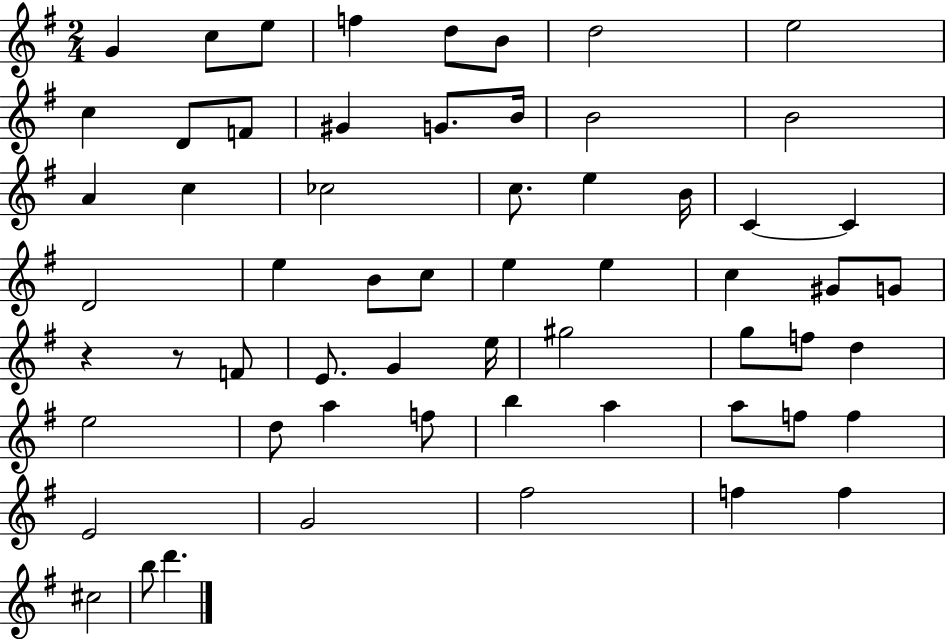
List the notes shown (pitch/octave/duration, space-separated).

G4/q C5/e E5/e F5/q D5/e B4/e D5/h E5/h C5/q D4/e F4/e G#4/q G4/e. B4/s B4/h B4/h A4/q C5/q Cb5/h C5/e. E5/q B4/s C4/q C4/q D4/h E5/q B4/e C5/e E5/q E5/q C5/q G#4/e G4/e R/q R/e F4/e E4/e. G4/q E5/s G#5/h G5/e F5/e D5/q E5/h D5/e A5/q F5/e B5/q A5/q A5/e F5/e F5/q E4/h G4/h F#5/h F5/q F5/q C#5/h B5/e D6/q.